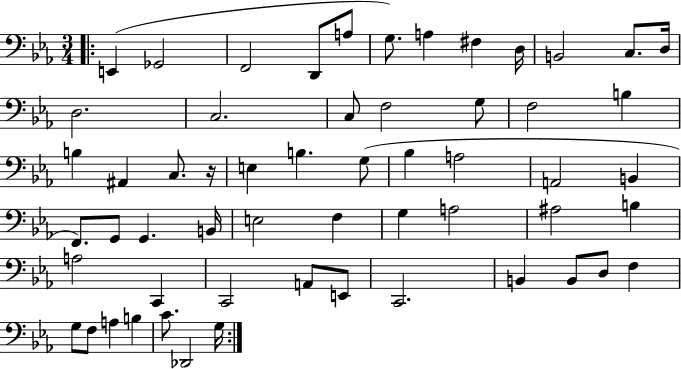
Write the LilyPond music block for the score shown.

{
  \clef bass
  \numericTimeSignature
  \time 3/4
  \key ees \major
  \repeat volta 2 { \bar ".|:" e,4( ges,2 | f,2 d,8 a8 | g8.) a4 fis4 d16 | b,2 c8. d16 | \break d2. | c2. | c8 f2 g8 | f2 b4 | \break b4 ais,4 c8. r16 | e4 b4. g8( | bes4 a2 | a,2 b,4 | \break f,8.) g,8 g,4. b,16 | e2 f4 | g4 a2 | ais2 b4 | \break a2 c,4 | c,2 a,8 e,8 | c,2. | b,4 b,8 d8 f4 | \break g8 f8 a4 b4 | c'8. des,2 g16 | }
}